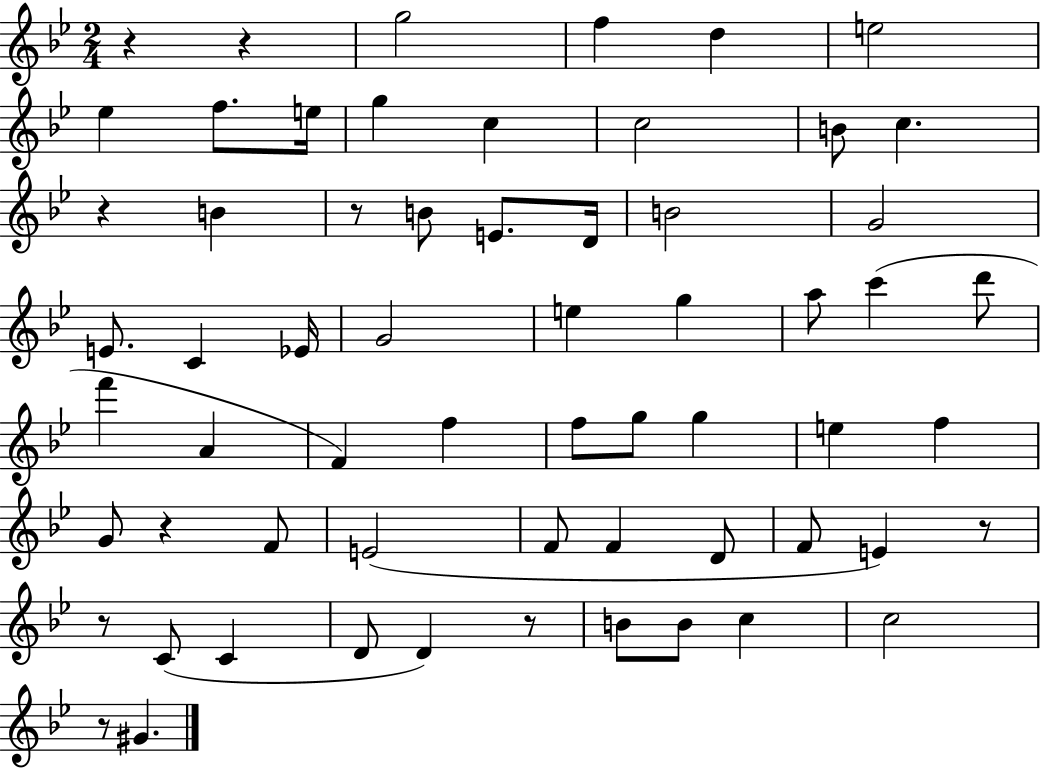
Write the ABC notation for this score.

X:1
T:
M:2/4
L:1/8
K:Bb
z2 z2 | g4 | f2 d2 | =e4 |
e2 f3/2 =e/2 | g2 c2 | c4 | =B c3 |
z2 =B2 | z =B =E3/2 D/2 | =B4 | G4 |
=E3/2 C2 _E/2 | G4 | =e2 g2 | a (c'2 d' |
f'2 A2 | F2) f2 | f g g2 | =e2 f2 |
G z2 F | (=E4 | F F2 D | F =E2) z |
z (C C2 | D D2) z | =B =B c2 | c4 |
z ^G3 |]